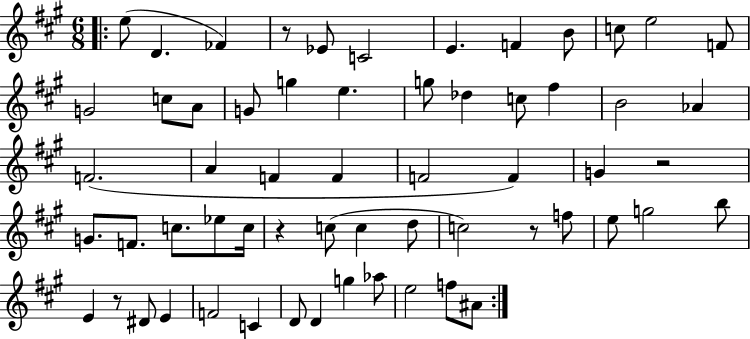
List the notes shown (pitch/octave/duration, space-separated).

E5/e D4/q. Fb4/q R/e Eb4/e C4/h E4/q. F4/q B4/e C5/e E5/h F4/e G4/h C5/e A4/e G4/e G5/q E5/q. G5/e Db5/q C5/e F#5/q B4/h Ab4/q F4/h. A4/q F4/q F4/q F4/h F4/q G4/q R/h G4/e. F4/e. C5/e. Eb5/e C5/s R/q C5/e C5/q D5/e C5/h R/e F5/e E5/e G5/h B5/e E4/q R/e D#4/e E4/q F4/h C4/q D4/e D4/q G5/q Ab5/e E5/h F5/e A#4/e